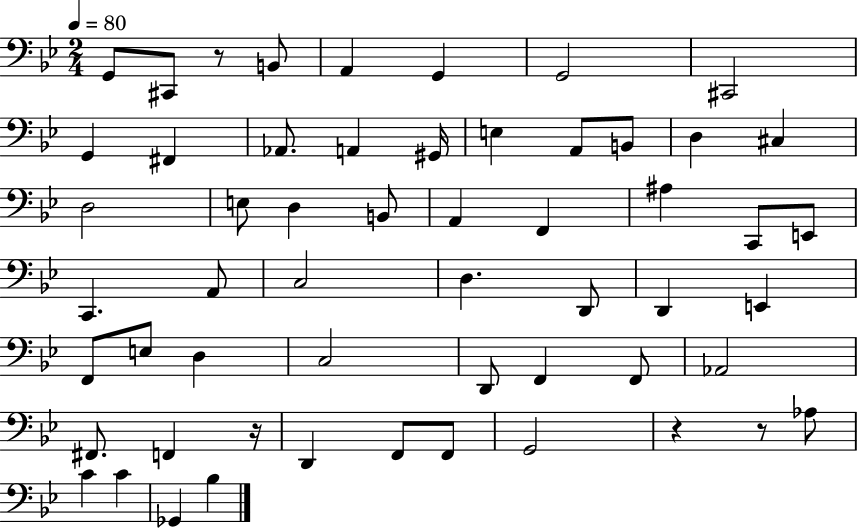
{
  \clef bass
  \numericTimeSignature
  \time 2/4
  \key bes \major
  \tempo 4 = 80
  g,8 cis,8 r8 b,8 | a,4 g,4 | g,2 | cis,2 | \break g,4 fis,4 | aes,8. a,4 gis,16 | e4 a,8 b,8 | d4 cis4 | \break d2 | e8 d4 b,8 | a,4 f,4 | ais4 c,8 e,8 | \break c,4. a,8 | c2 | d4. d,8 | d,4 e,4 | \break f,8 e8 d4 | c2 | d,8 f,4 f,8 | aes,2 | \break fis,8. f,4 r16 | d,4 f,8 f,8 | g,2 | r4 r8 aes8 | \break c'4 c'4 | ges,4 bes4 | \bar "|."
}